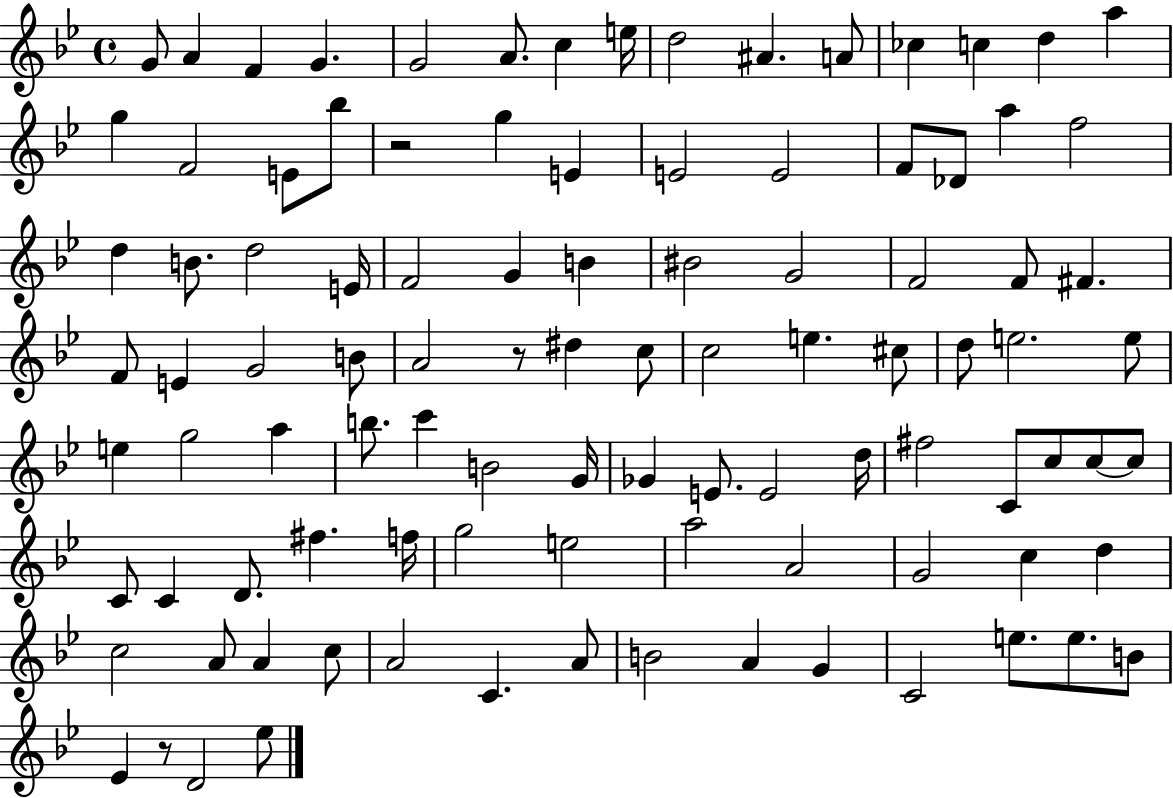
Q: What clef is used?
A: treble